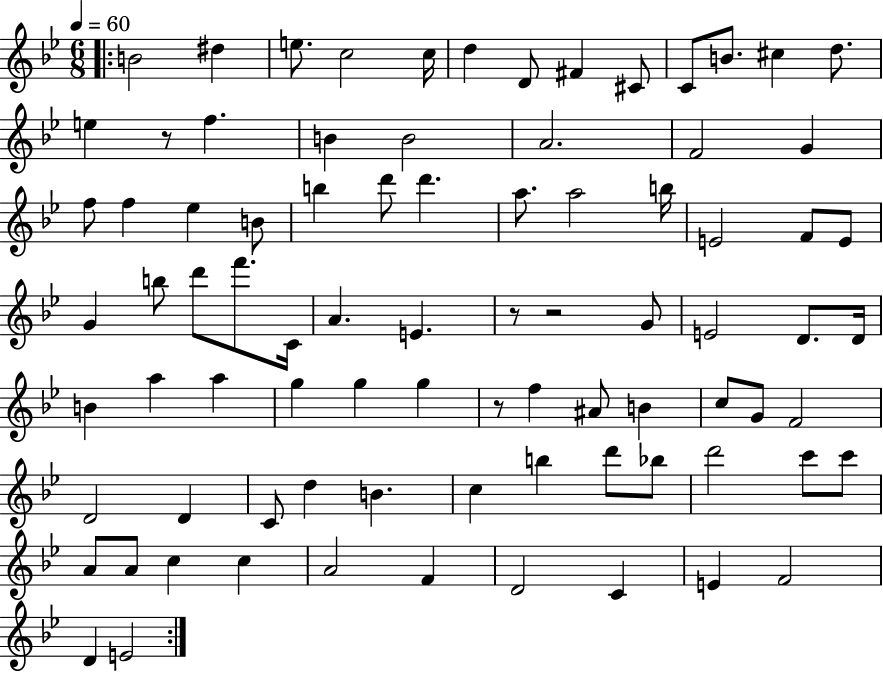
B4/h D#5/q E5/e. C5/h C5/s D5/q D4/e F#4/q C#4/e C4/e B4/e. C#5/q D5/e. E5/q R/e F5/q. B4/q B4/h A4/h. F4/h G4/q F5/e F5/q Eb5/q B4/e B5/q D6/e D6/q. A5/e. A5/h B5/s E4/h F4/e E4/e G4/q B5/e D6/e F6/e. C4/s A4/q. E4/q. R/e R/h G4/e E4/h D4/e. D4/s B4/q A5/q A5/q G5/q G5/q G5/q R/e F5/q A#4/e B4/q C5/e G4/e F4/h D4/h D4/q C4/e D5/q B4/q. C5/q B5/q D6/e Bb5/e D6/h C6/e C6/e A4/e A4/e C5/q C5/q A4/h F4/q D4/h C4/q E4/q F4/h D4/q E4/h